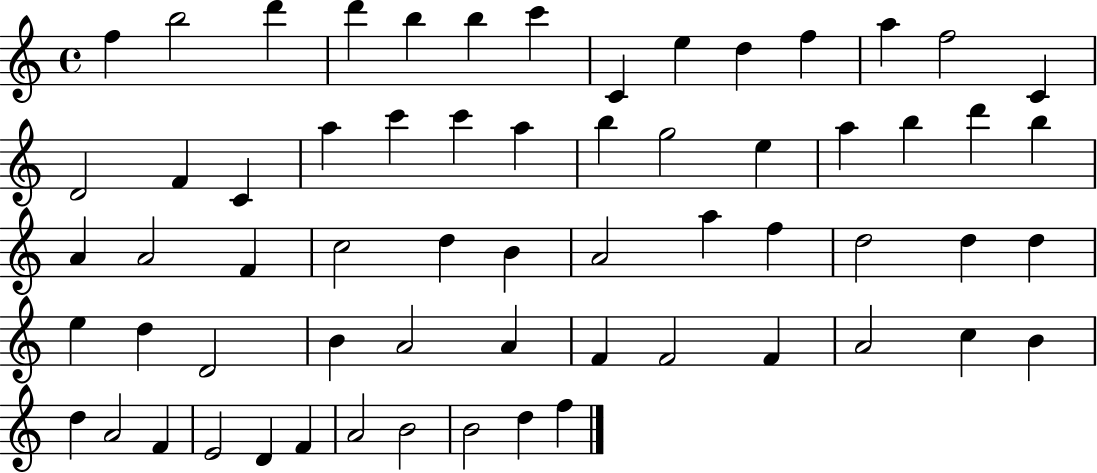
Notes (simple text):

F5/q B5/h D6/q D6/q B5/q B5/q C6/q C4/q E5/q D5/q F5/q A5/q F5/h C4/q D4/h F4/q C4/q A5/q C6/q C6/q A5/q B5/q G5/h E5/q A5/q B5/q D6/q B5/q A4/q A4/h F4/q C5/h D5/q B4/q A4/h A5/q F5/q D5/h D5/q D5/q E5/q D5/q D4/h B4/q A4/h A4/q F4/q F4/h F4/q A4/h C5/q B4/q D5/q A4/h F4/q E4/h D4/q F4/q A4/h B4/h B4/h D5/q F5/q